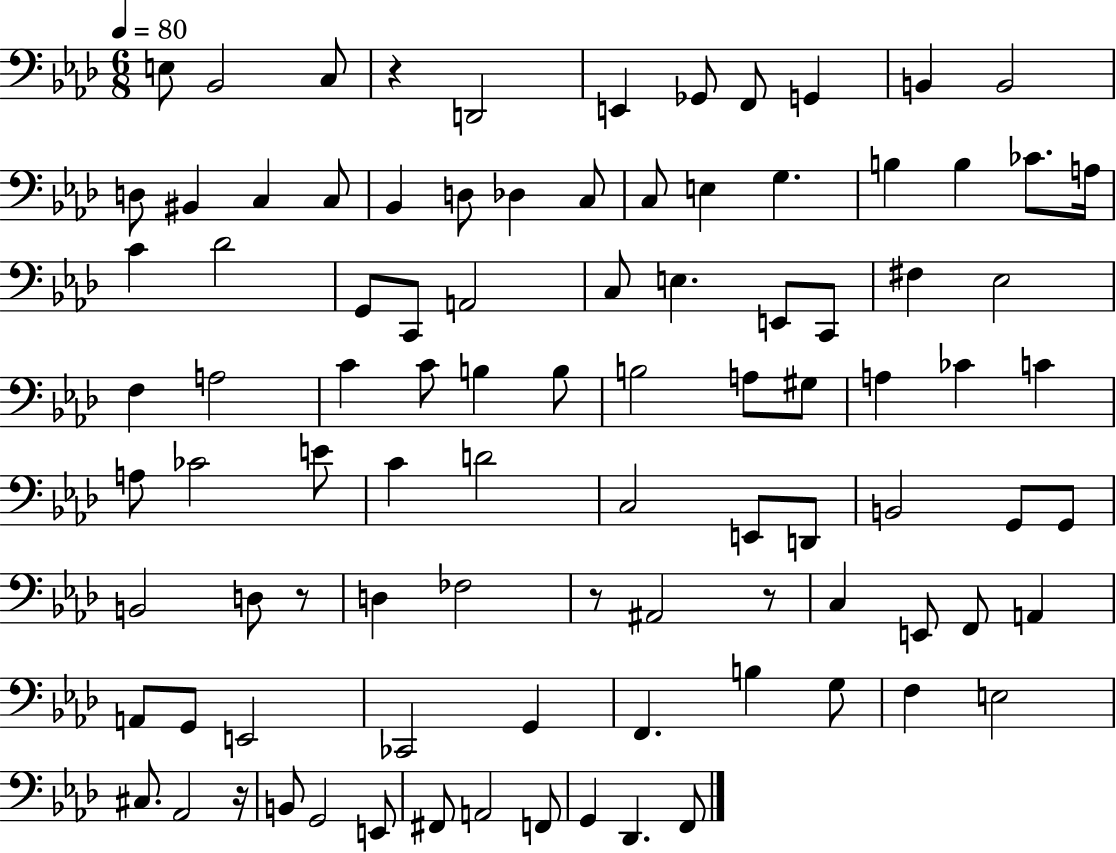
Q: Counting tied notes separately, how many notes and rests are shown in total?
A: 94